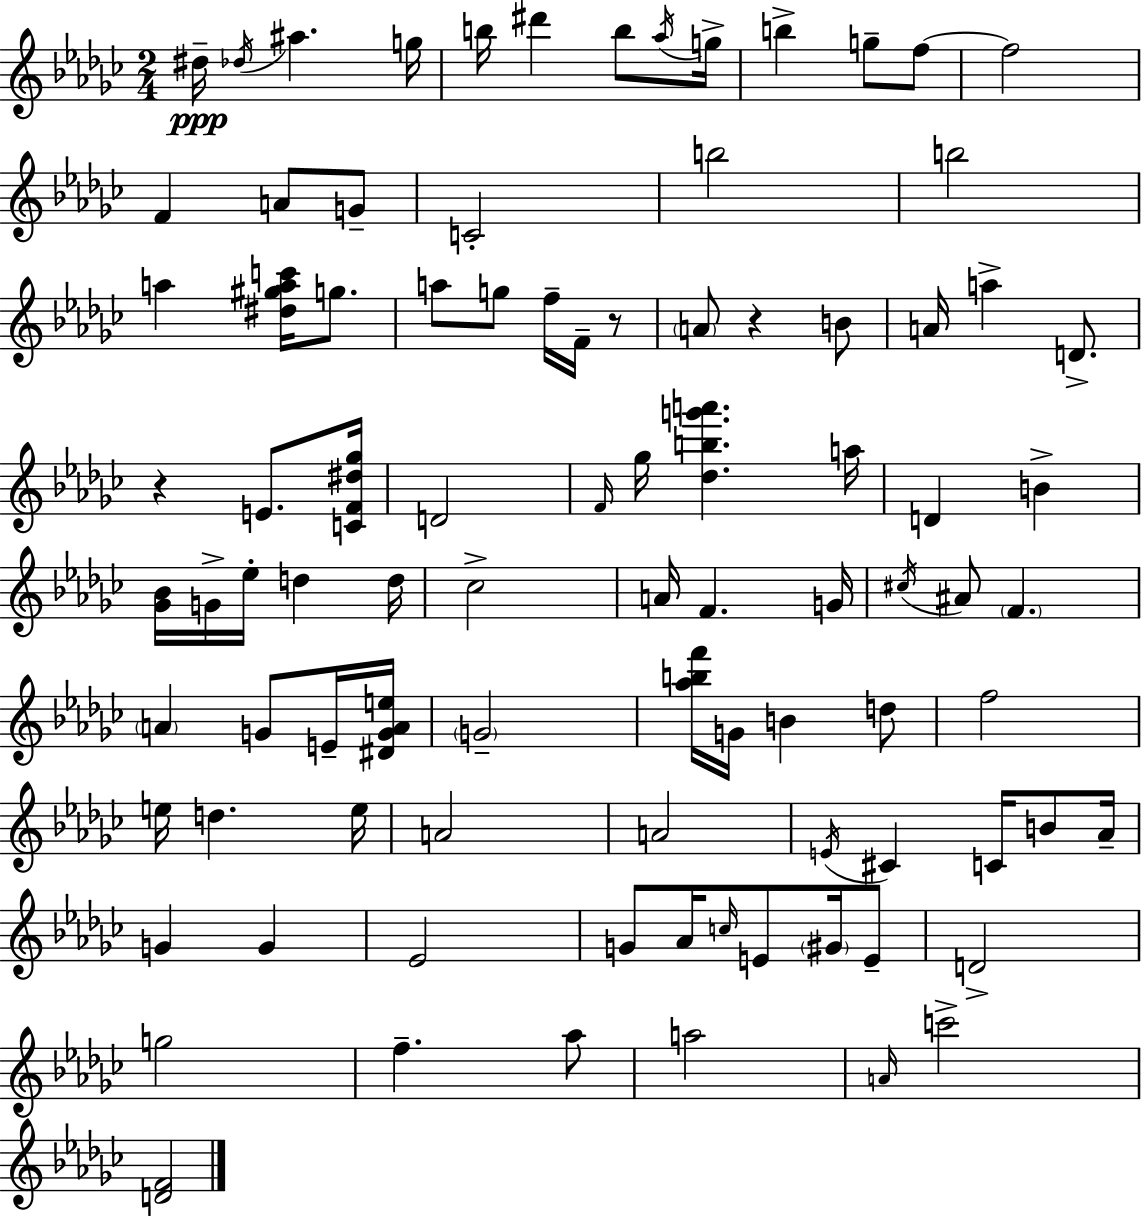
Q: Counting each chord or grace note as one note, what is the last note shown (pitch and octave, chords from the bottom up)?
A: [D4,F4]